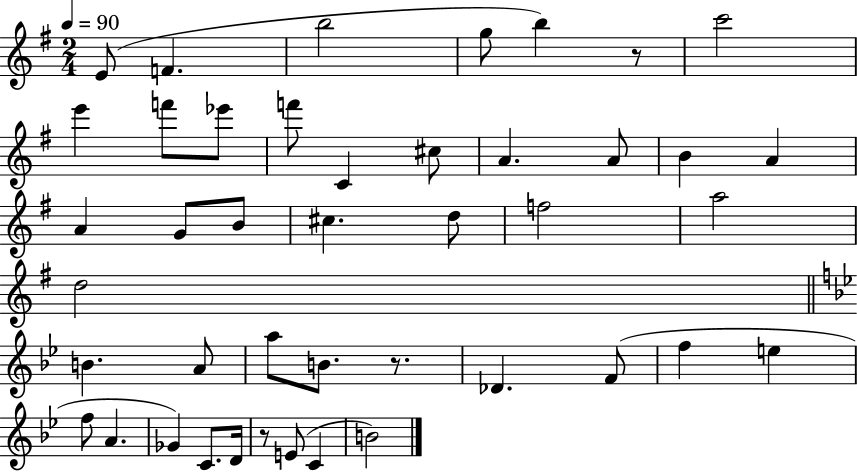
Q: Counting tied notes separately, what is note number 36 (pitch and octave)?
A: C4